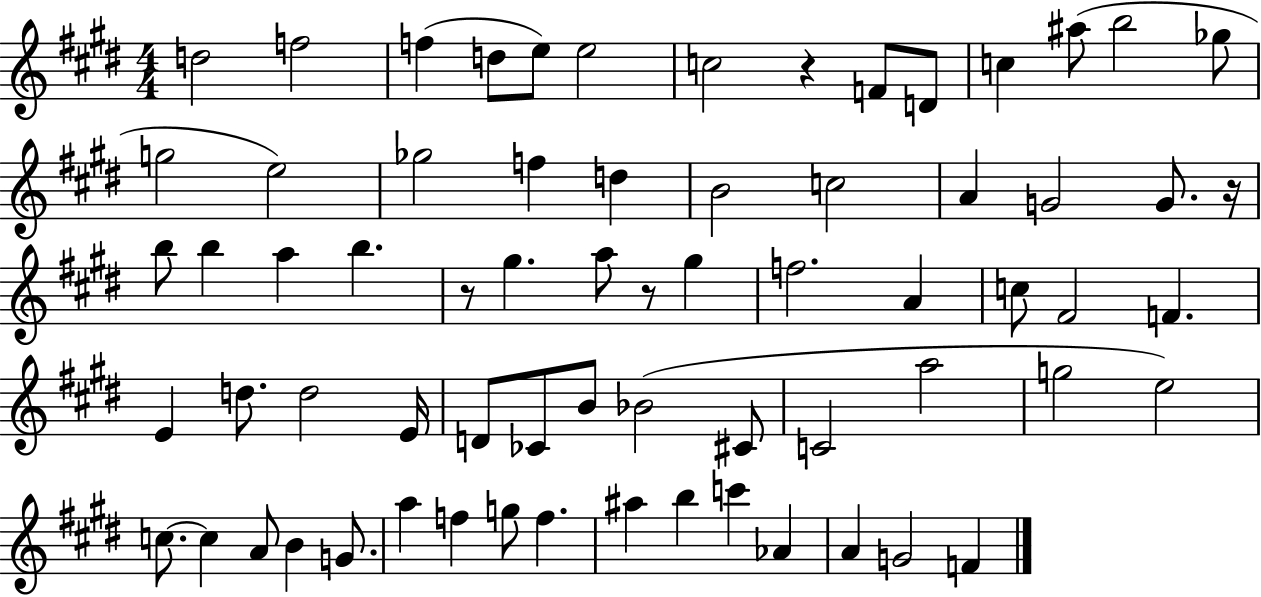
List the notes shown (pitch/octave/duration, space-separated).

D5/h F5/h F5/q D5/e E5/e E5/h C5/h R/q F4/e D4/e C5/q A#5/e B5/h Gb5/e G5/h E5/h Gb5/h F5/q D5/q B4/h C5/h A4/q G4/h G4/e. R/s B5/e B5/q A5/q B5/q. R/e G#5/q. A5/e R/e G#5/q F5/h. A4/q C5/e F#4/h F4/q. E4/q D5/e. D5/h E4/s D4/e Cb4/e B4/e Bb4/h C#4/e C4/h A5/h G5/h E5/h C5/e. C5/q A4/e B4/q G4/e. A5/q F5/q G5/e F5/q. A#5/q B5/q C6/q Ab4/q A4/q G4/h F4/q